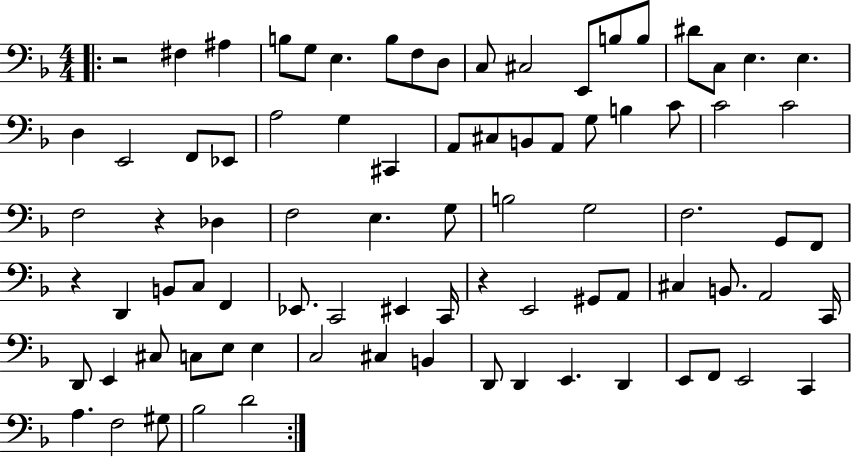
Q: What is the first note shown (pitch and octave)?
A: F#3